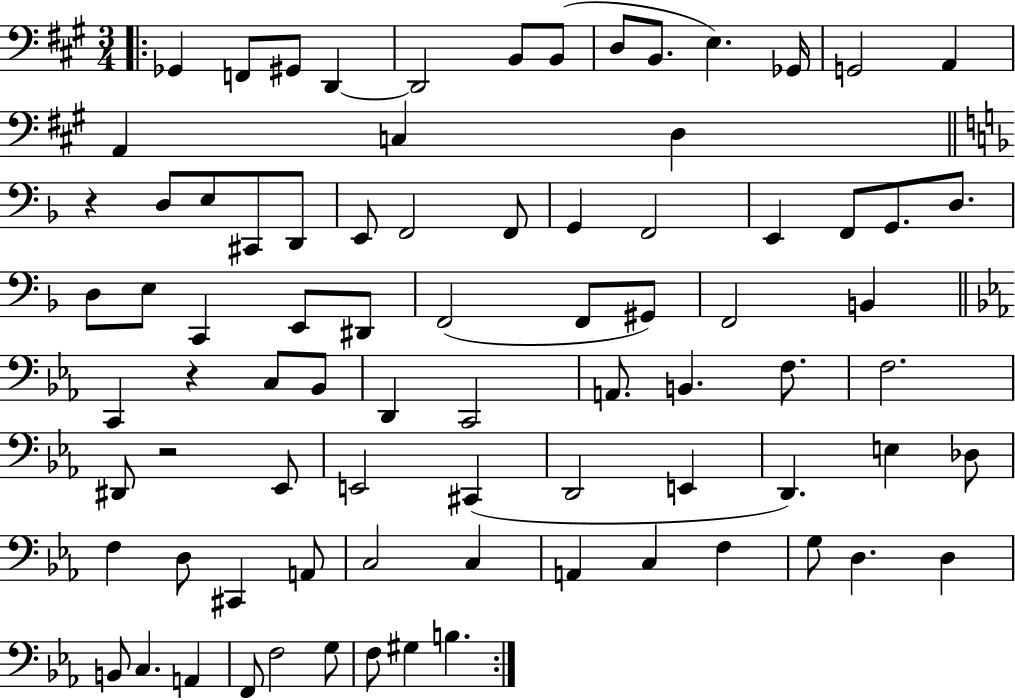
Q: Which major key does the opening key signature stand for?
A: A major